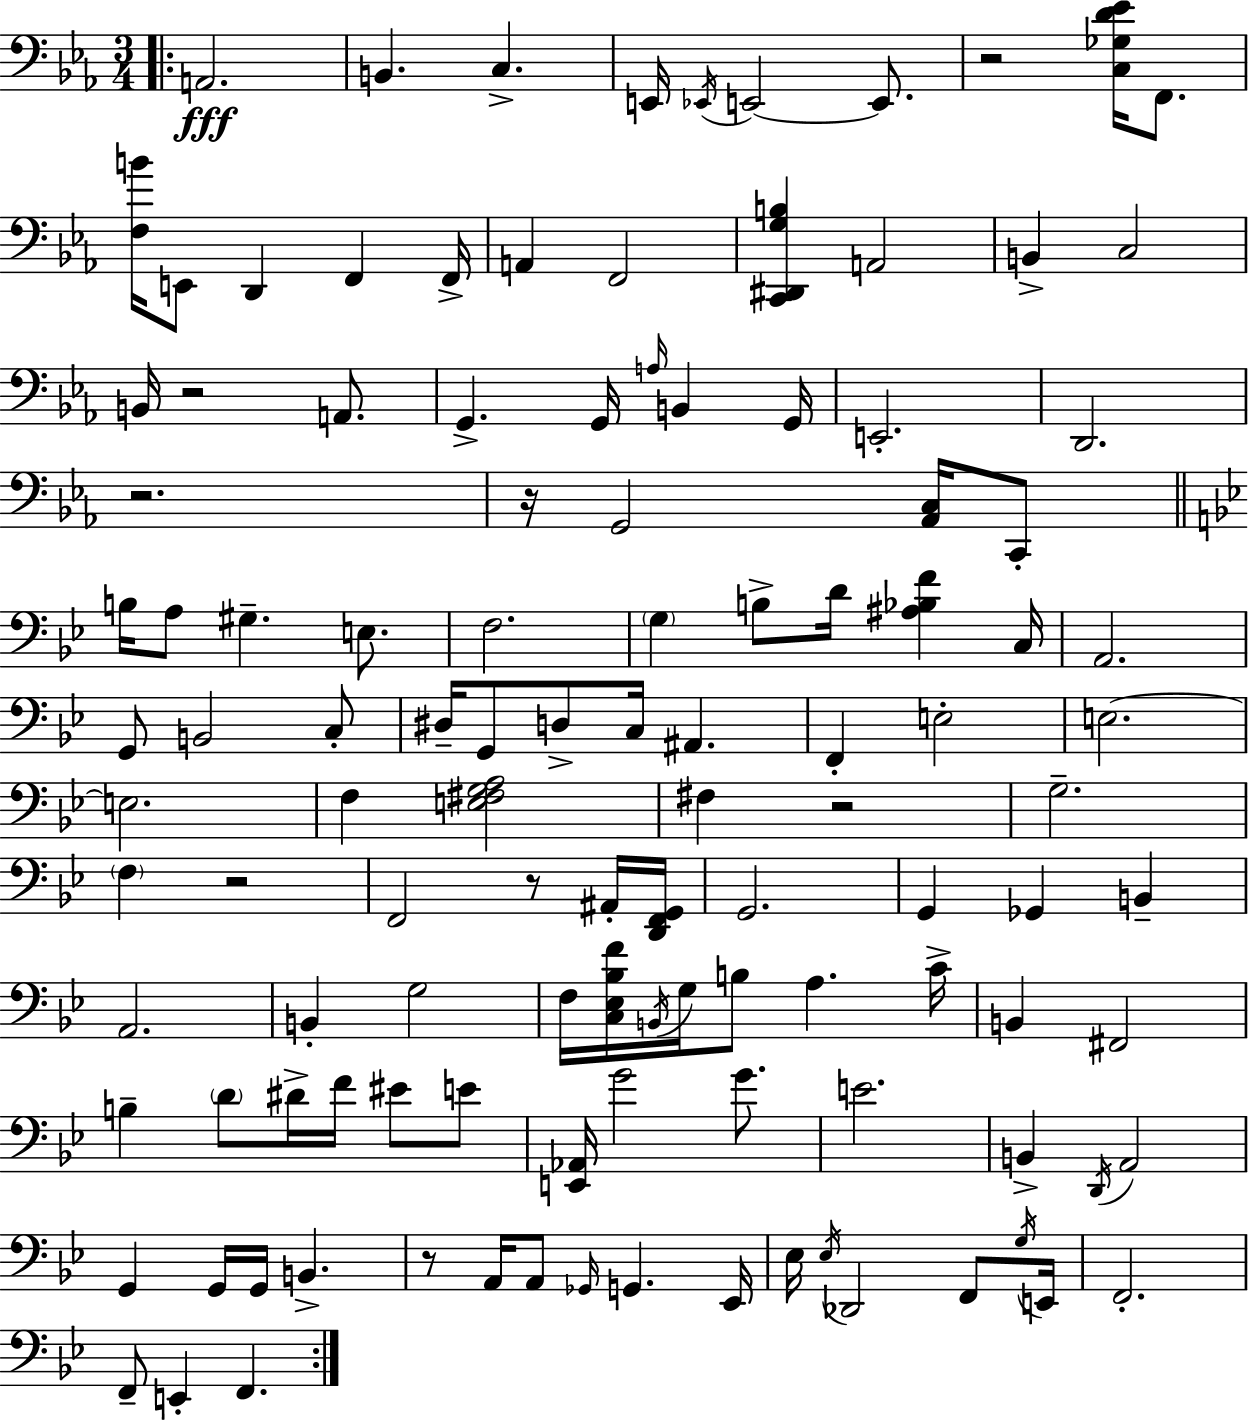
{
  \clef bass
  \numericTimeSignature
  \time 3/4
  \key c \minor
  \repeat volta 2 { \bar ".|:" a,2.\fff | b,4. c4.-> | e,16 \acciaccatura { ees,16 } e,2~ e,8. | r2 <c ges d' ees'>16 f,8. | \break <f b'>16 e,8 d,4 f,4 f,16-> | a,4 f,2 | <c, dis, g b>4 a,2 | b,4-> c2 | \break b,16 r2 a,8. | g,4.-> g,16 \grace { a16 } b,4 g,16 | e,2.-. | d,2. | \break r2. | r16 g,2 <aes, c>16 c,8-. | \bar "||" \break \key bes \major b16 a8 gis4.-- e8. | f2. | \parenthesize g4 b8-> d'16 <ais bes f'>4 c16 | a,2. | \break g,8 b,2 c8-. | dis16-- g,8 d8-> c16 ais,4. | f,4-. e2-. | e2.~ | \break e2. | f4 <e fis g a>2 | fis4 r2 | g2.-- | \break \parenthesize f4 r2 | f,2 r8 ais,16-. <d, f, g,>16 | g,2. | g,4 ges,4 b,4-- | \break a,2. | b,4-. g2 | f16 <c ees bes f'>16 \acciaccatura { b,16 } g16 b8 a4. c'16-> | b,4 fis,2 | \break b4-- \parenthesize d'8 dis'16-> f'16 eis'8 e'8 | <e, aes,>16 g'2 g'8. | e'2. | b,4-> \acciaccatura { d,16 } a,2 | \break g,4 g,16 g,16 b,4.-> | r8 a,16 a,8 \grace { ges,16 } g,4. ees,16 | ees16 \acciaccatura { ees16 } des,2 f,8 \acciaccatura { g16 } e,16 | f,2.-. | \break f,8-- e,4-. f,4. | }
}